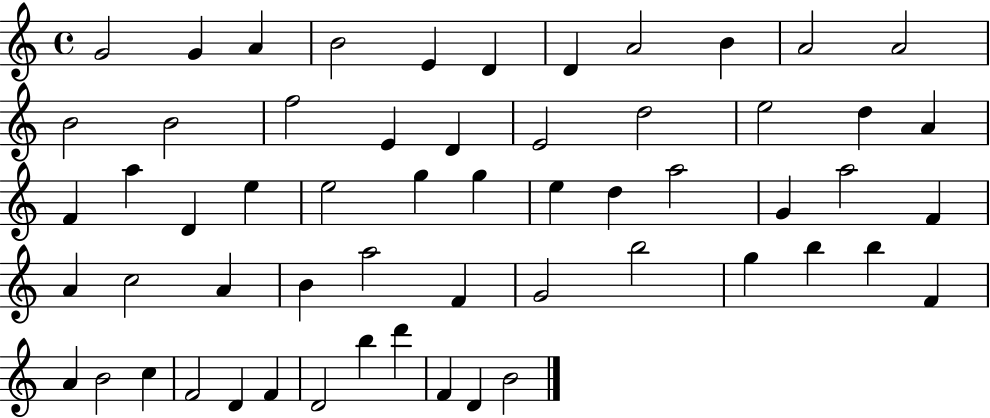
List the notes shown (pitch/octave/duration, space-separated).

G4/h G4/q A4/q B4/h E4/q D4/q D4/q A4/h B4/q A4/h A4/h B4/h B4/h F5/h E4/q D4/q E4/h D5/h E5/h D5/q A4/q F4/q A5/q D4/q E5/q E5/h G5/q G5/q E5/q D5/q A5/h G4/q A5/h F4/q A4/q C5/h A4/q B4/q A5/h F4/q G4/h B5/h G5/q B5/q B5/q F4/q A4/q B4/h C5/q F4/h D4/q F4/q D4/h B5/q D6/q F4/q D4/q B4/h